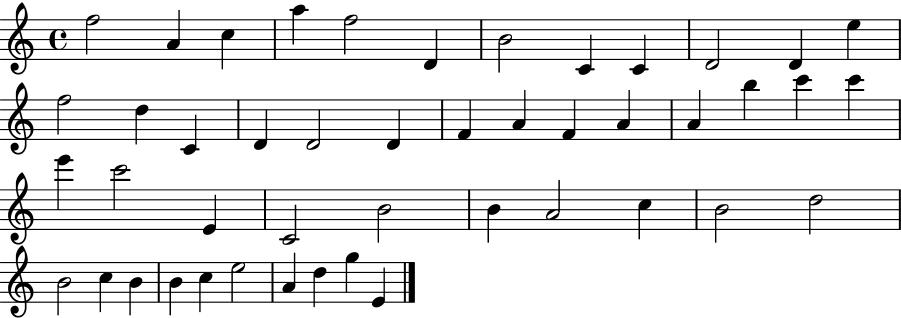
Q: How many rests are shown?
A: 0